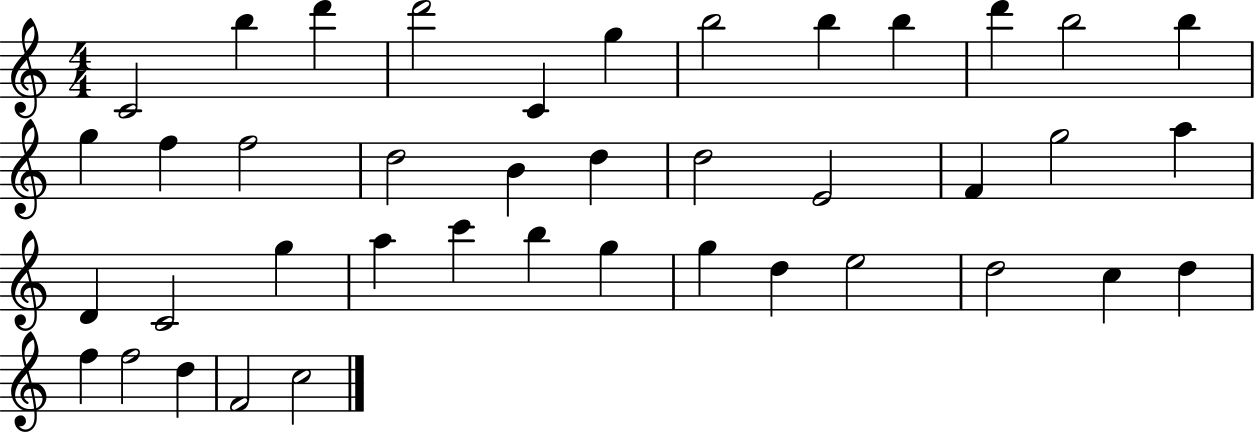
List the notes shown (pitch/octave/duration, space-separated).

C4/h B5/q D6/q D6/h C4/q G5/q B5/h B5/q B5/q D6/q B5/h B5/q G5/q F5/q F5/h D5/h B4/q D5/q D5/h E4/h F4/q G5/h A5/q D4/q C4/h G5/q A5/q C6/q B5/q G5/q G5/q D5/q E5/h D5/h C5/q D5/q F5/q F5/h D5/q F4/h C5/h